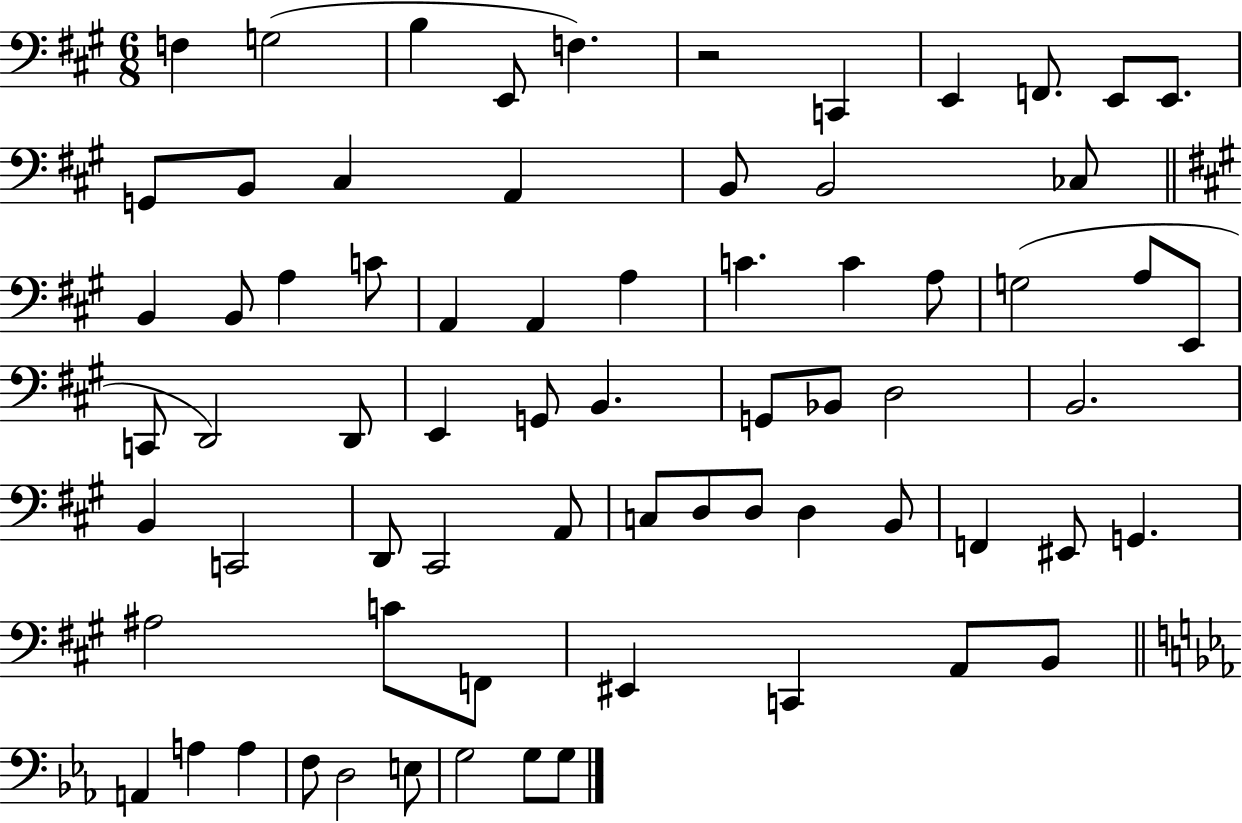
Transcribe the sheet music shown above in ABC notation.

X:1
T:
M:6/8
L:1/8
K:A clef=bass
=F,2 (=G,4 | B,2 E,, =F,3) | z4 =C,,2 | E,,2 =F,,3/2 E,, E,,3/2 |
=G,, B,, C,2 A,,2 | B,, B,,4 _C, ||
K:A clef=bass
B,,2 B,, A,2 =C | A,,2 A,,2 A,2 | =C3 =C2 A, | (=G,4 A, E,, |
=C,, D,,4) D,, | E,,2 =G,, B,,3 | =G,, _B,, D,4 | B,,6 |
B,,2 =C,,4 | D,, C,,4 A,, | =C, D, D, D,2 B,, | =F,,2 ^E,, =G,,3 |
^A,4 =C =F,, | ^E,,2 =C,,2 A,, B,, ||
K:Cm clef=bass
=A,,2 =A,2 =A,2 | F, D,4 =E, | G,4 G, G, |]